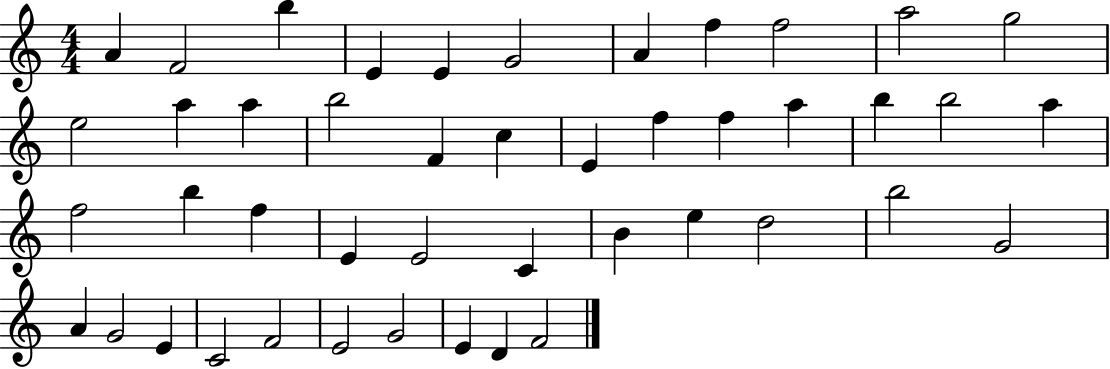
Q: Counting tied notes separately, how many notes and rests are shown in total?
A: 45